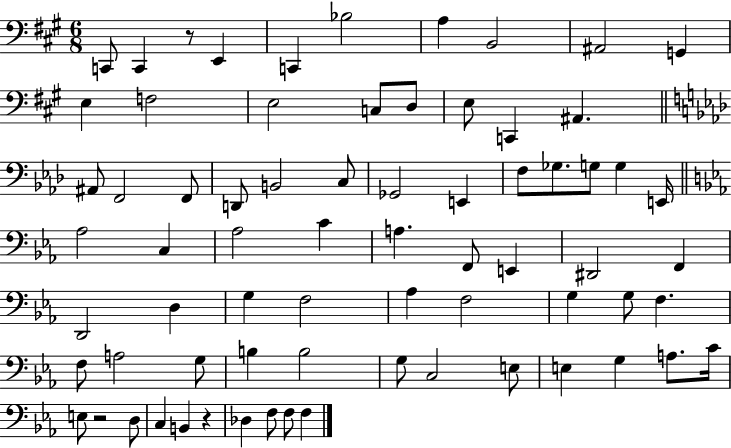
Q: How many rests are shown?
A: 3